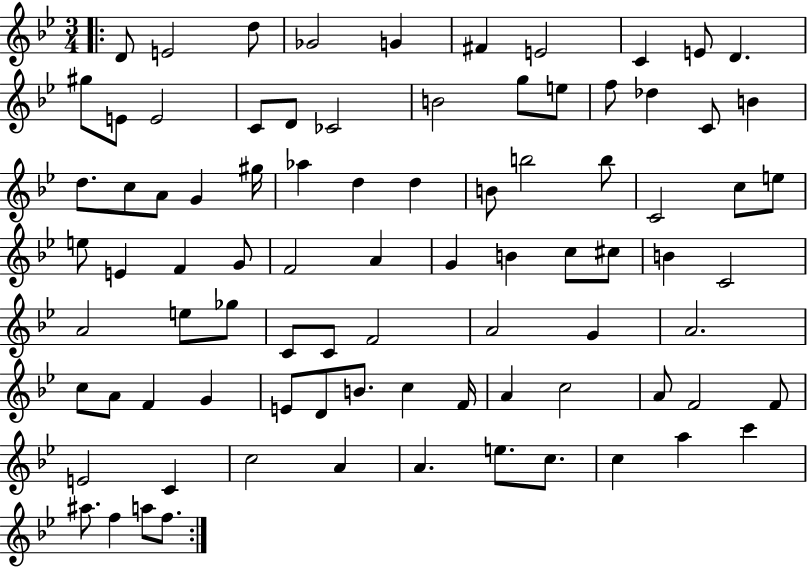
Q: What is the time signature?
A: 3/4